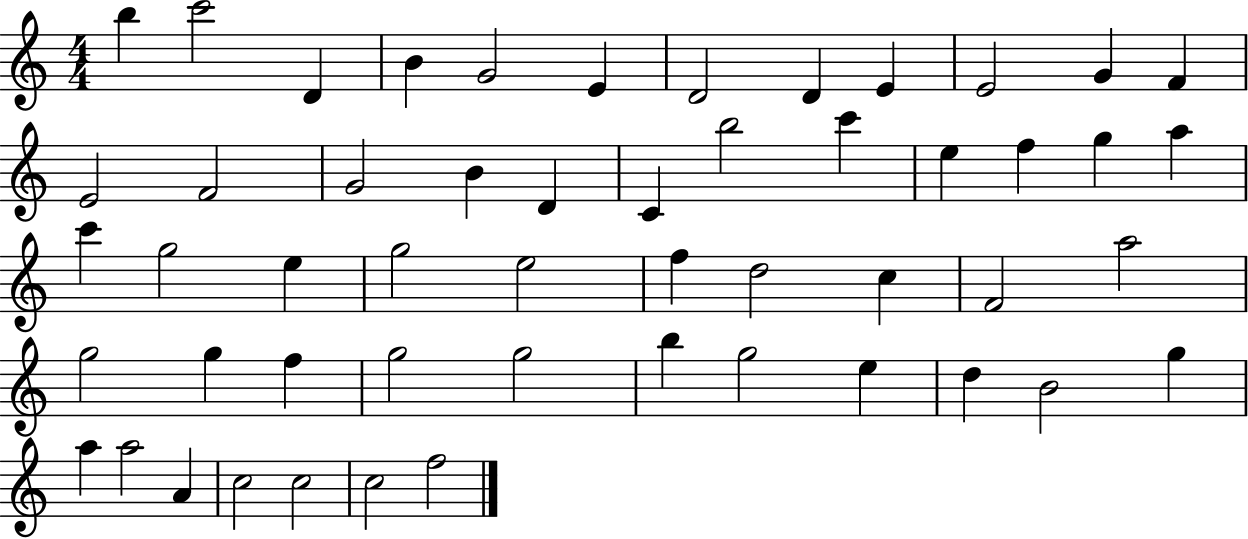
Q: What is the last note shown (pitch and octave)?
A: F5